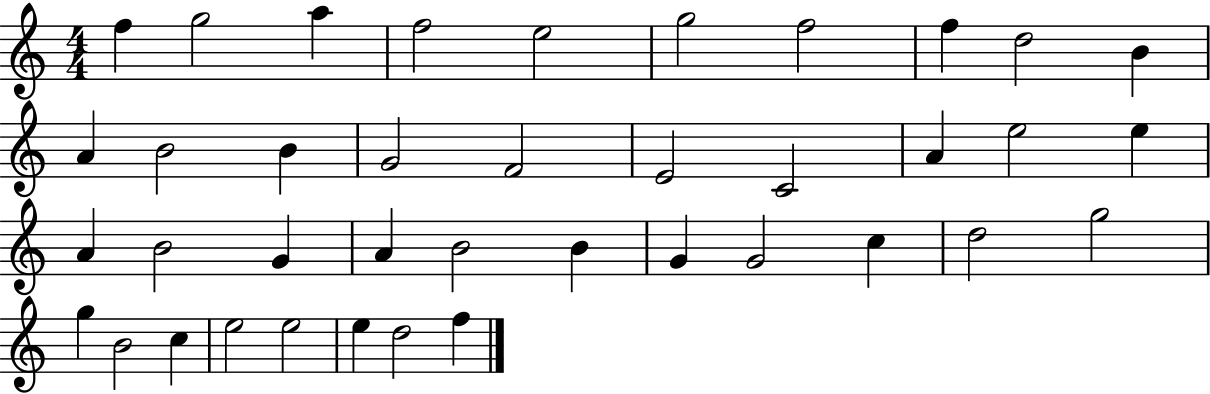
X:1
T:
M:4/4
L:1/8
K:C
f2 g4 a2 | f4 e4 | g4 f4 | f2 d4 B2 |
A2 B4 B2 | G4 F4 | E4 C4 | A2 e4 e2 |
A2 B4 G2 | A2 B4 B2 | G2 G4 c2 | d4 g4 |
g2 B4 c2 | e4 e4 | e2 d4 f2 |]